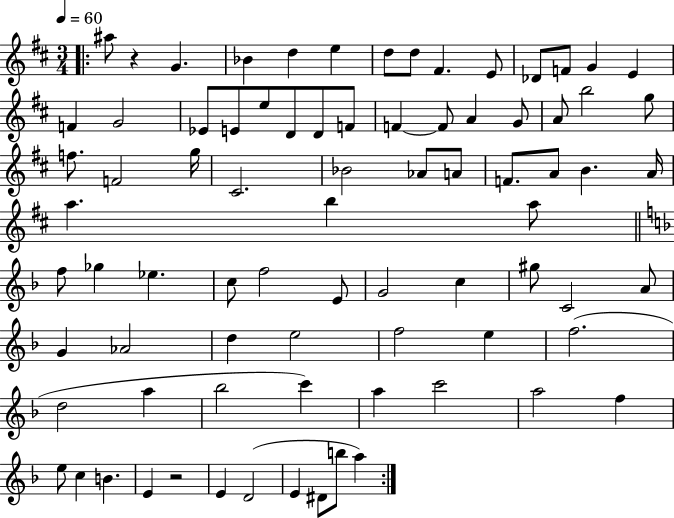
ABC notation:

X:1
T:
M:3/4
L:1/8
Q:1/4=60
K:D
|: ^a z2 G3 | _B2 d2 e2 | d d F3 E | _D =F G2 E2 |
=F2 G4 | _E =E =e D D =F | =F2- =F A2 G | A b4 g |
=f3/2 =F4 g/2 | C6 | _B4 _A =A | =F3/2 A B3 A/2 |
a3 b2 a ||
K:F
f _g2 _e3 | c f4 E | G4 c2 | ^g C4 A |
G2 _A4 | d2 e4 | f4 e2 | (f6 |
d4 a2 | b4 c'2) | a2 c'4 | a4 f2 |
e c2 =B3 | E2 z4 | E2 (D4 | E2 ^D =b a2) :|